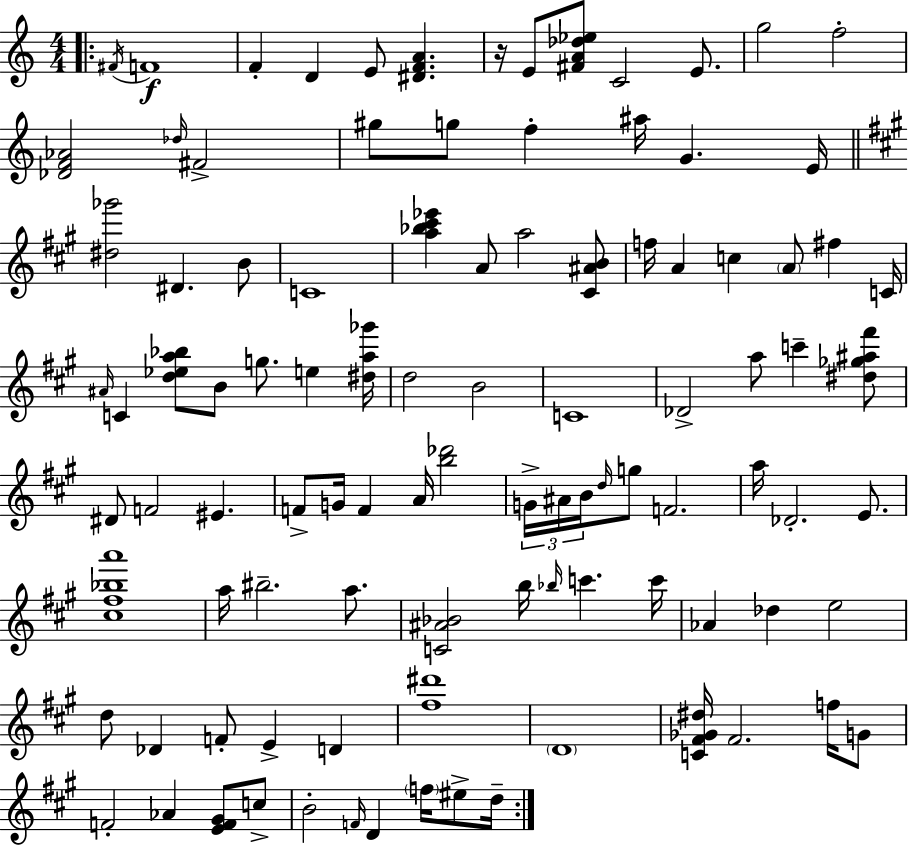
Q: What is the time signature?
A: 4/4